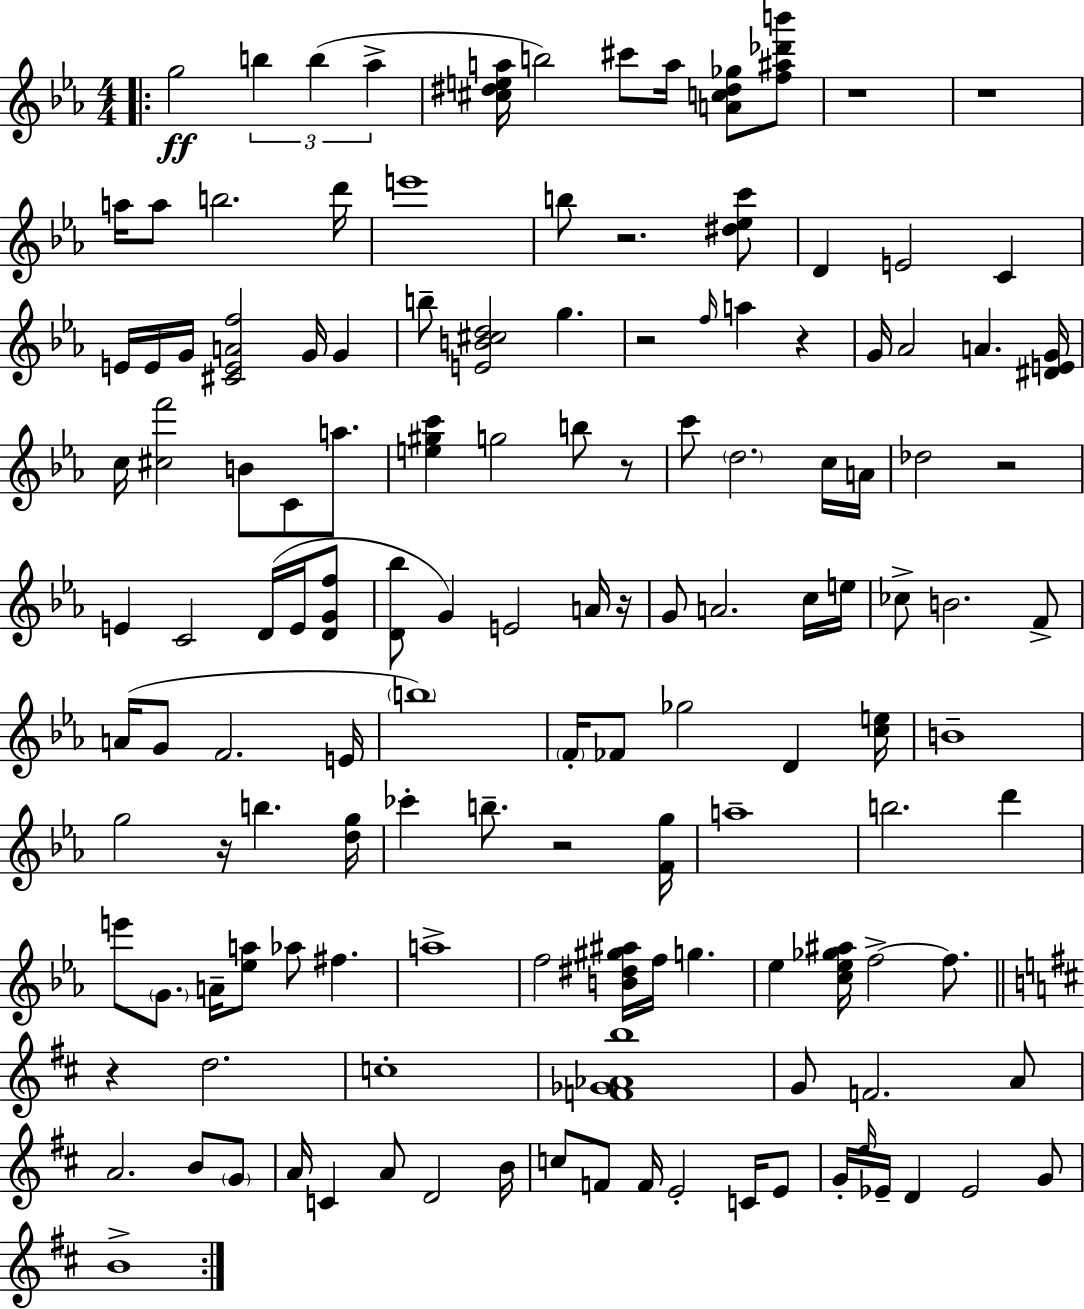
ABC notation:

X:1
T:
M:4/4
L:1/8
K:Cm
|: !ff!g4 (3=b2 (=b2 !accent!a2 | [^c^d=e=a]/2 =b4) ^c' =a/2 [=A=c^d_g] [f^a_d'=b'] | z8 | z8 |
=a/2 =a =b6 d'/2 | =e'8 | =b z6 [^dec'] | D2 =E4 C2 |
=E/2 =E/2 G/2 [^C=E=Af]4 G/2 G2 | !tenuto!=b [=E=B^cd]4 g3 | z4 {f/2} =a2 z2 | G/2 A4 =A3 [^D=EG]/2 |
c/2 [^cf']4 =B =C =a3/2 | [=e^gc']2 =g4 =b z | c' d6 c/2 =A/2 | _d4 z4 |
=E2 C4 (D/2 =E/2 [DGf] | [Db] G2) =E4 =A/2 z/2 | G =A6 c/2 =e/2 | !accent!_c =B6 !accent!F |
(=A/2 G F6 =E/2 | =b8) | .F/2 _F _g4 D2 [c=e]/2 | !tenuto!=B8 |
g4 z/2 =b3 [dg]/2 | ._c'2 !tenuto!=b3/2 z4 [Fg]/2 | !tenuto!=a8 | =b6 d'2 |
=e' G3/2 !tenuto!=A/2 [_e=a] _a ^f3 | !accent!=a8 | f4 [=B^d^g^a]/2 f/2 =g3 | e2 [ce_g^a]/2 !accent!f4- f3/2 ||
K:D
z2 d6 | .=c8 | [=F_G_Ab]8 | G =F6 A |
A6 B G | A/2 =C2 A D4 B/2 | =c =F =F/2 .E4 =C/2 E | .G/2 {e/2} !tenuto!_E/2 D2 _E4 G |
!accent!B8 :|